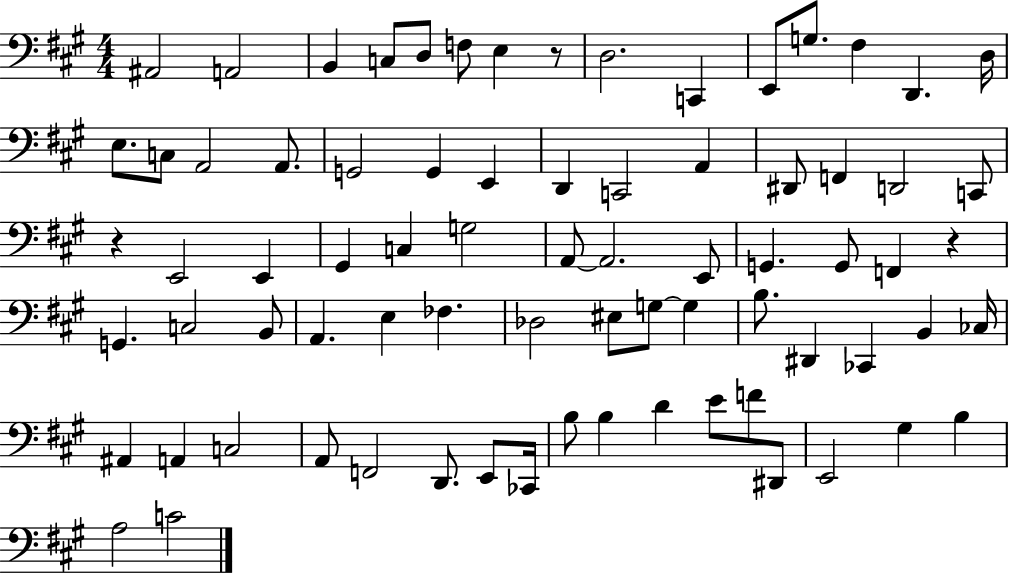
A#2/h A2/h B2/q C3/e D3/e F3/e E3/q R/e D3/h. C2/q E2/e G3/e. F#3/q D2/q. D3/s E3/e. C3/e A2/h A2/e. G2/h G2/q E2/q D2/q C2/h A2/q D#2/e F2/q D2/h C2/e R/q E2/h E2/q G#2/q C3/q G3/h A2/e A2/h. E2/e G2/q. G2/e F2/q R/q G2/q. C3/h B2/e A2/q. E3/q Fb3/q. Db3/h E#3/e G3/e G3/q B3/e. D#2/q Cb2/q B2/q Cb3/s A#2/q A2/q C3/h A2/e F2/h D2/e. E2/e Cb2/s B3/e B3/q D4/q E4/e F4/e D#2/e E2/h G#3/q B3/q A3/h C4/h